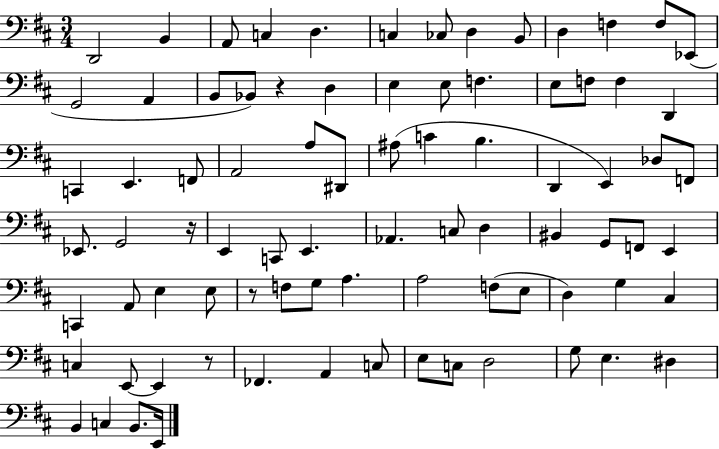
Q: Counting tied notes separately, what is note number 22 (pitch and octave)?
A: E3